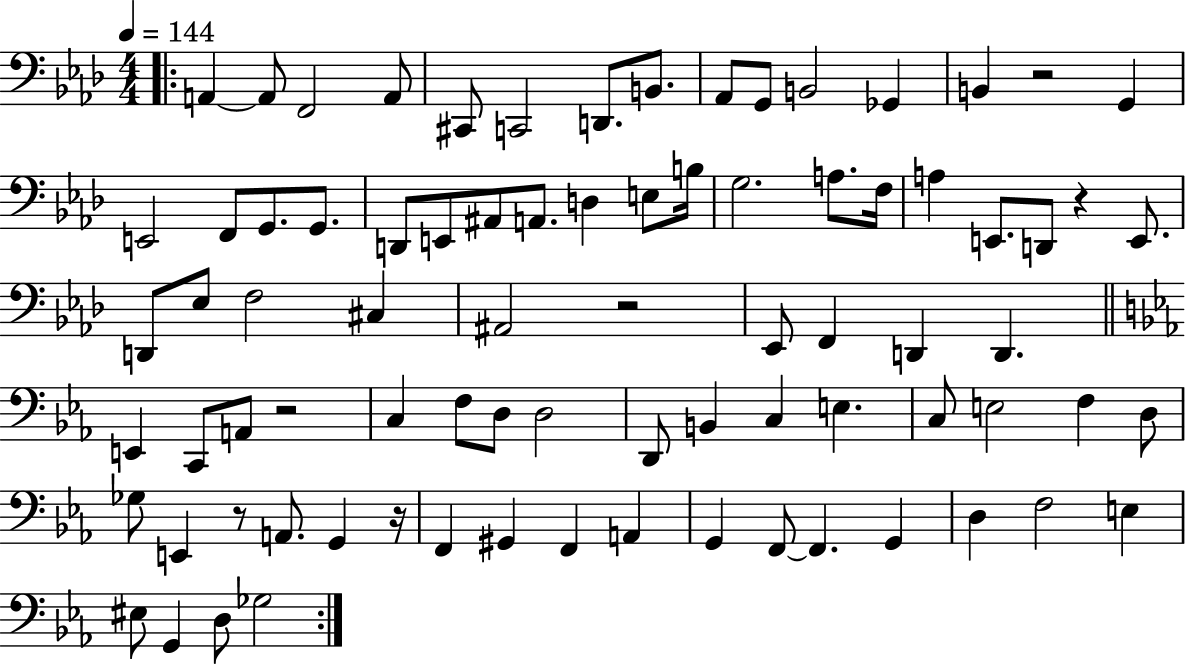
{
  \clef bass
  \numericTimeSignature
  \time 4/4
  \key aes \major
  \tempo 4 = 144
  \repeat volta 2 { \bar ".|:" a,4~ a,8 f,2 a,8 | cis,8 c,2 d,8. b,8. | aes,8 g,8 b,2 ges,4 | b,4 r2 g,4 | \break e,2 f,8 g,8. g,8. | d,8 e,8 ais,8 a,8. d4 e8 b16 | g2. a8. f16 | a4 e,8. d,8 r4 e,8. | \break d,8 ees8 f2 cis4 | ais,2 r2 | ees,8 f,4 d,4 d,4. | \bar "||" \break \key c \minor e,4 c,8 a,8 r2 | c4 f8 d8 d2 | d,8 b,4 c4 e4. | c8 e2 f4 d8 | \break ges8 e,4 r8 a,8. g,4 r16 | f,4 gis,4 f,4 a,4 | g,4 f,8~ f,4. g,4 | d4 f2 e4 | \break eis8 g,4 d8 ges2 | }
}